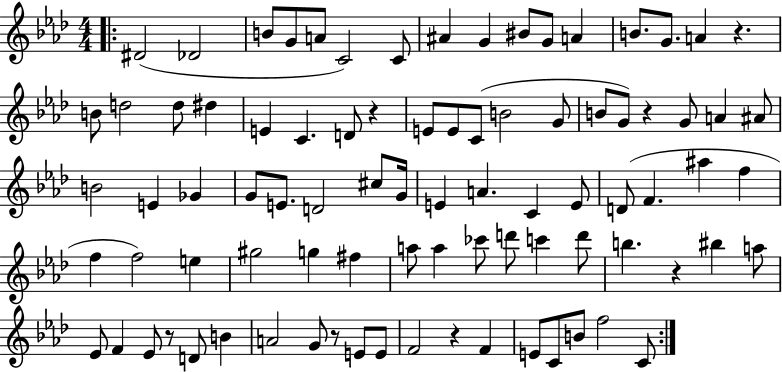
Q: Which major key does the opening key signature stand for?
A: Ab major